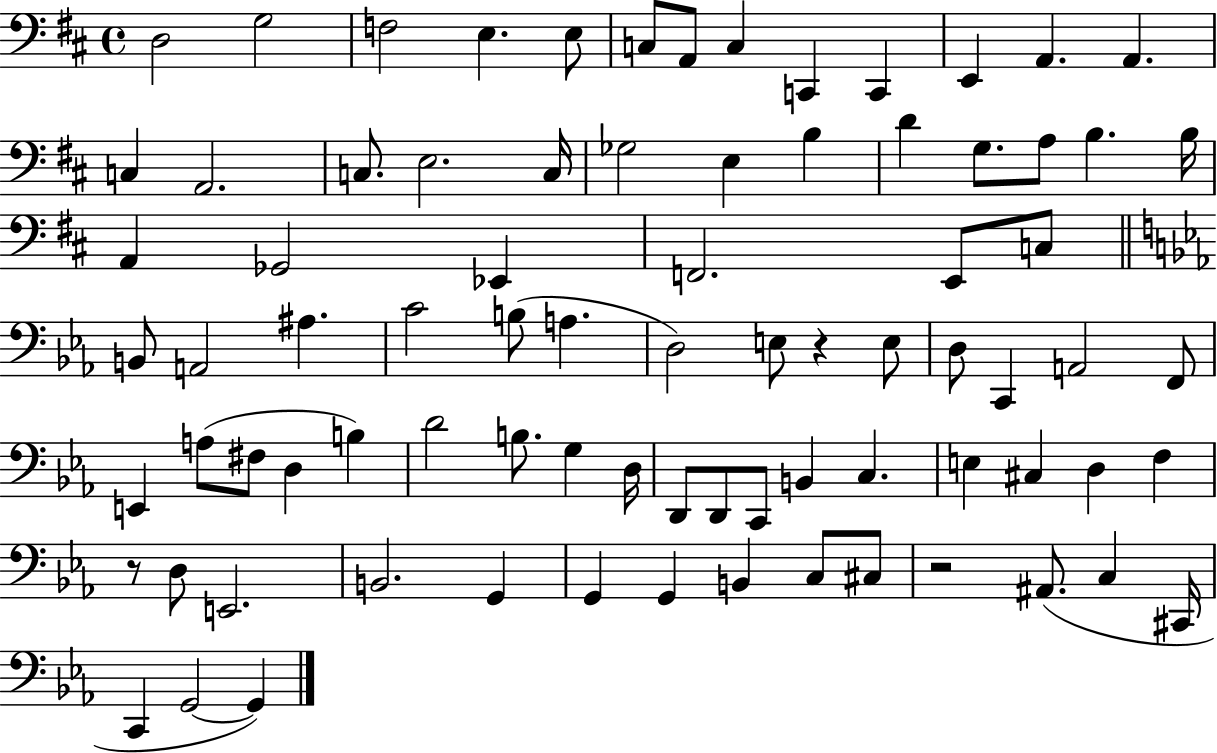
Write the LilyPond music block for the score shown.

{
  \clef bass
  \time 4/4
  \defaultTimeSignature
  \key d \major
  d2 g2 | f2 e4. e8 | c8 a,8 c4 c,4 c,4 | e,4 a,4. a,4. | \break c4 a,2. | c8. e2. c16 | ges2 e4 b4 | d'4 g8. a8 b4. b16 | \break a,4 ges,2 ees,4 | f,2. e,8 c8 | \bar "||" \break \key c \minor b,8 a,2 ais4. | c'2 b8( a4. | d2) e8 r4 e8 | d8 c,4 a,2 f,8 | \break e,4 a8( fis8 d4 b4) | d'2 b8. g4 d16 | d,8 d,8 c,8 b,4 c4. | e4 cis4 d4 f4 | \break r8 d8 e,2. | b,2. g,4 | g,4 g,4 b,4 c8 cis8 | r2 ais,8.( c4 cis,16 | \break c,4 g,2~ g,4) | \bar "|."
}